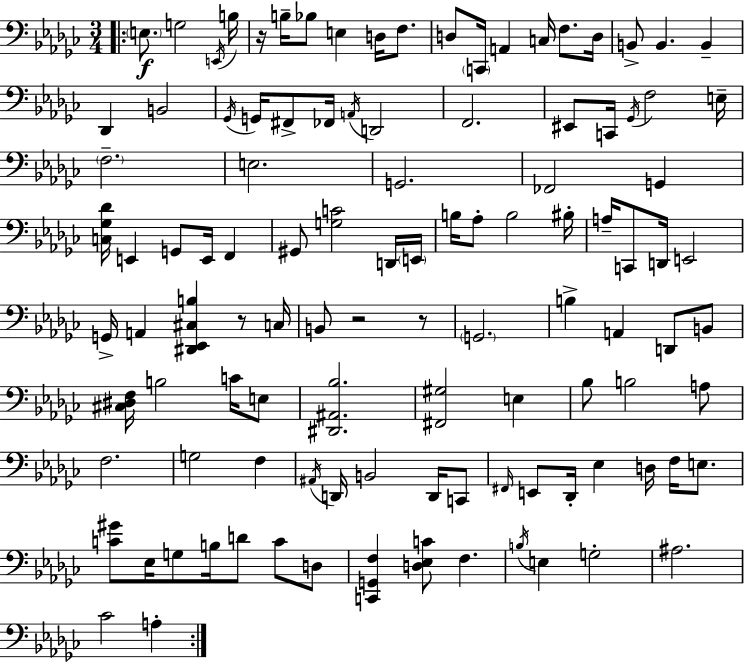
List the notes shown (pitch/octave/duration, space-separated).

E3/e. G3/h {E2/s} B3/s R/s B3/s Bb3/e E3/q D3/s F3/e. D3/e C2/s A2/q C3/s F3/e. D3/s B2/e B2/q. B2/q Db2/q B2/h {Gb2/s} G2/s F#2/e Fb2/s {A2/s} D2/h F2/h. E#2/e C2/s {Gb2/s} F3/h E3/s F3/h. E3/h. G2/h. Fb2/h G2/q [C3,Gb3,Db4]/s E2/q G2/e E2/s F2/q G#2/e [G3,C4]/h D2/s E2/s B3/s Ab3/e B3/h B#3/s A3/s C2/e D2/s E2/h G2/s A2/q [D#2,Eb2,C#3,B3]/q R/e C3/s B2/e R/h R/e G2/h. B3/q A2/q D2/e B2/e [C#3,D#3,F3]/s B3/h C4/s E3/e [D#2,A#2,Bb3]/h. [F#2,G#3]/h E3/q Bb3/e B3/h A3/e F3/h. G3/h F3/q {A#2/s} D2/s B2/h D2/s C2/e {F#2/s} E2/e Db2/s Eb3/q D3/s F3/s E3/e. [C4,G#4]/e Eb3/s G3/e B3/s D4/e C4/e D3/e [C2,G2,F3]/q [D3,Eb3,C4]/e F3/q. {B3/s} E3/q G3/h A#3/h. Cb4/h A3/q